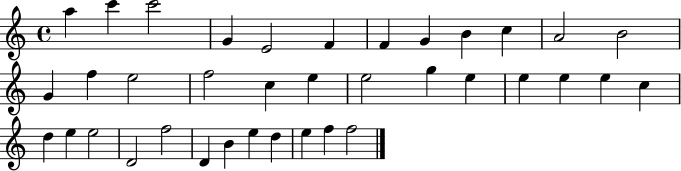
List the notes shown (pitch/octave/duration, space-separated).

A5/q C6/q C6/h G4/q E4/h F4/q F4/q G4/q B4/q C5/q A4/h B4/h G4/q F5/q E5/h F5/h C5/q E5/q E5/h G5/q E5/q E5/q E5/q E5/q C5/q D5/q E5/q E5/h D4/h F5/h D4/q B4/q E5/q D5/q E5/q F5/q F5/h